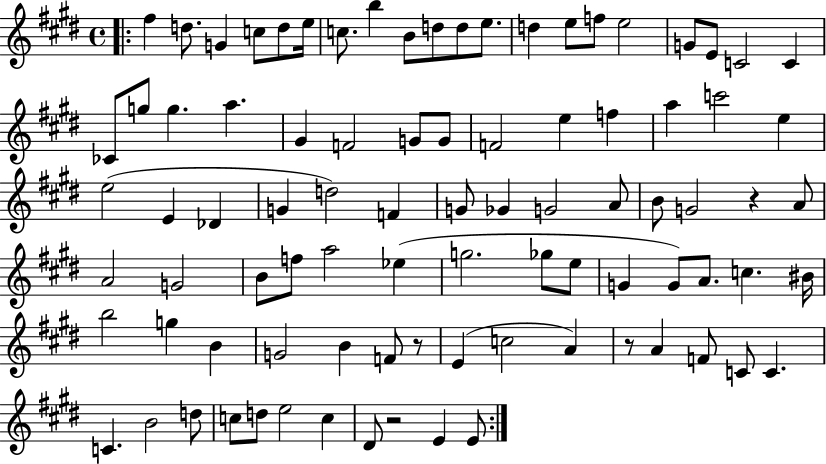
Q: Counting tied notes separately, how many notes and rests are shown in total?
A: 88